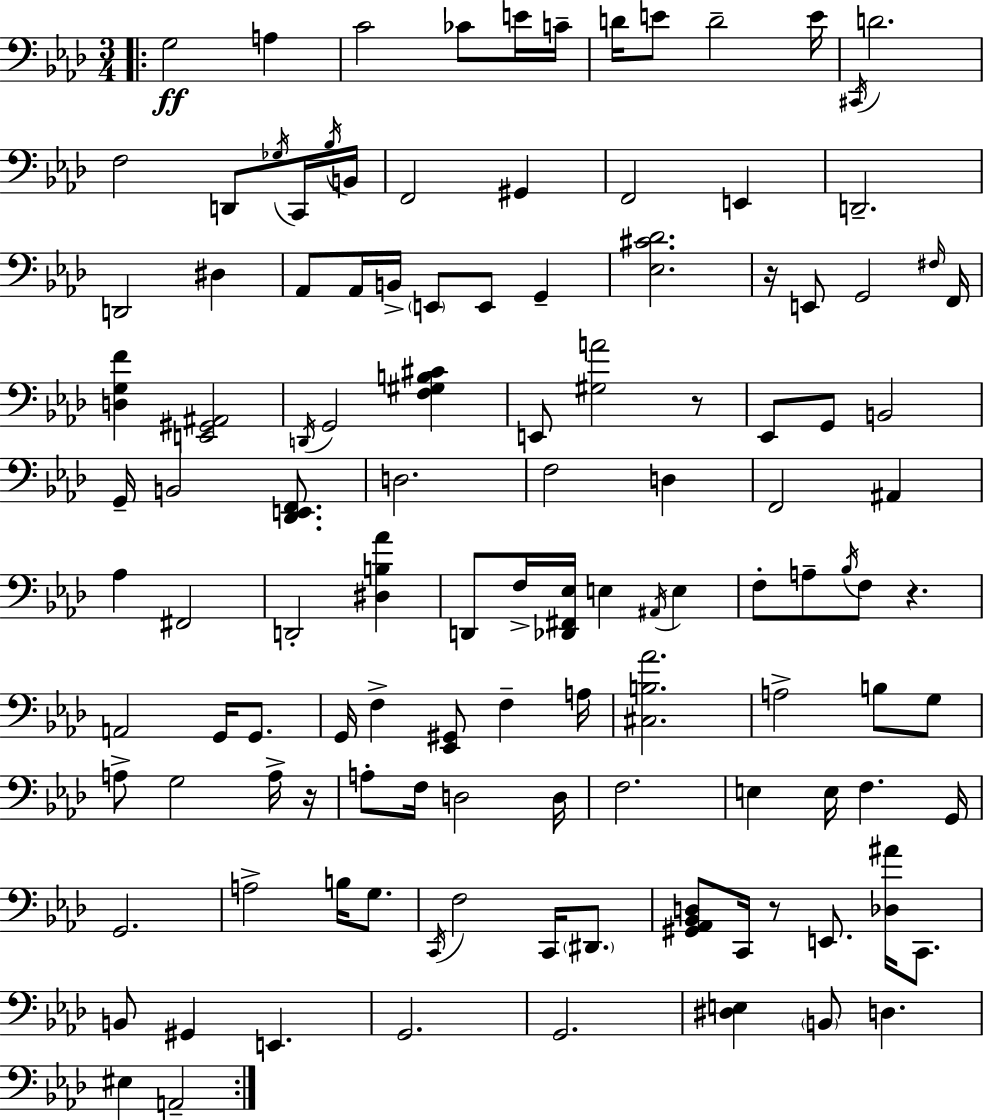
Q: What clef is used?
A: bass